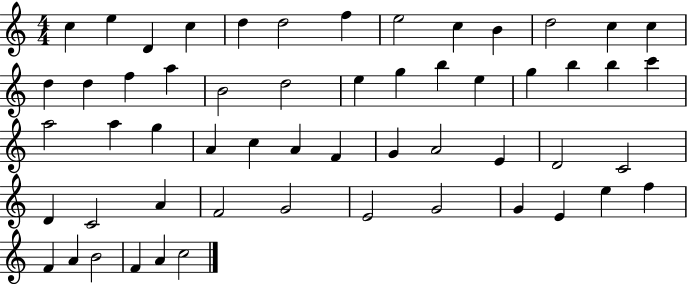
X:1
T:
M:4/4
L:1/8
K:C
c2 e2 D2 c2 | d2 d4 f2 | e4 c2 B2 | d4 c2 c2 |
d2 d2 f2 a2 | B4 d4 | e2 g2 b2 e2 | g2 b2 b2 c'2 |
a4 a2 g2 | A2 c2 A2 F2 | G2 A4 E2 | D4 C4 |
D2 C4 A2 | F4 G4 | E4 G4 | G2 E2 e2 f2 |
F2 A2 B4 | F2 A2 c4 |]